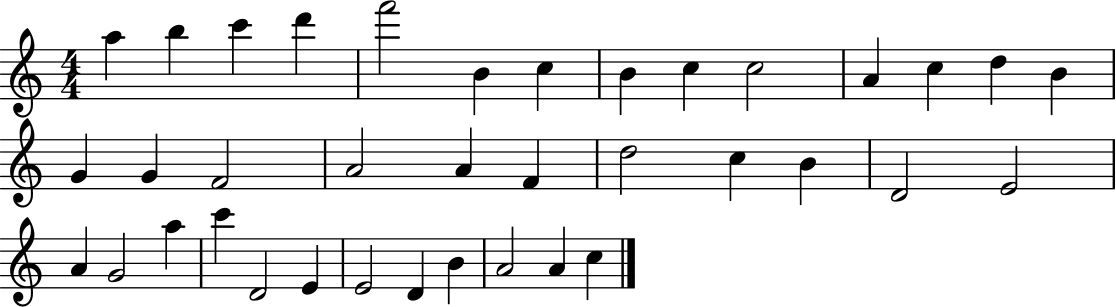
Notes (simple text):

A5/q B5/q C6/q D6/q F6/h B4/q C5/q B4/q C5/q C5/h A4/q C5/q D5/q B4/q G4/q G4/q F4/h A4/h A4/q F4/q D5/h C5/q B4/q D4/h E4/h A4/q G4/h A5/q C6/q D4/h E4/q E4/h D4/q B4/q A4/h A4/q C5/q